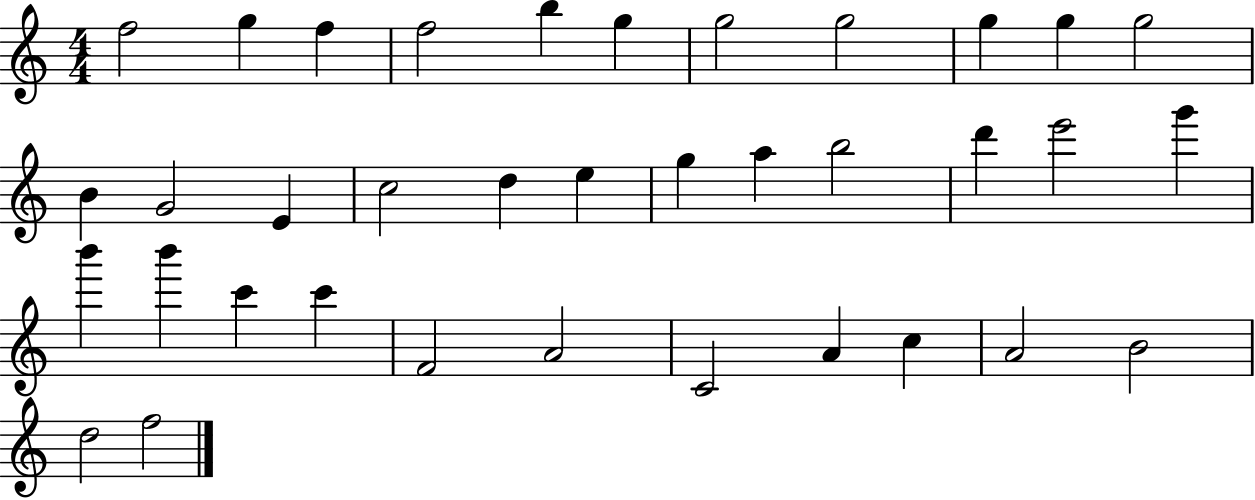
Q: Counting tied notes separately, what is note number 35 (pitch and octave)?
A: D5